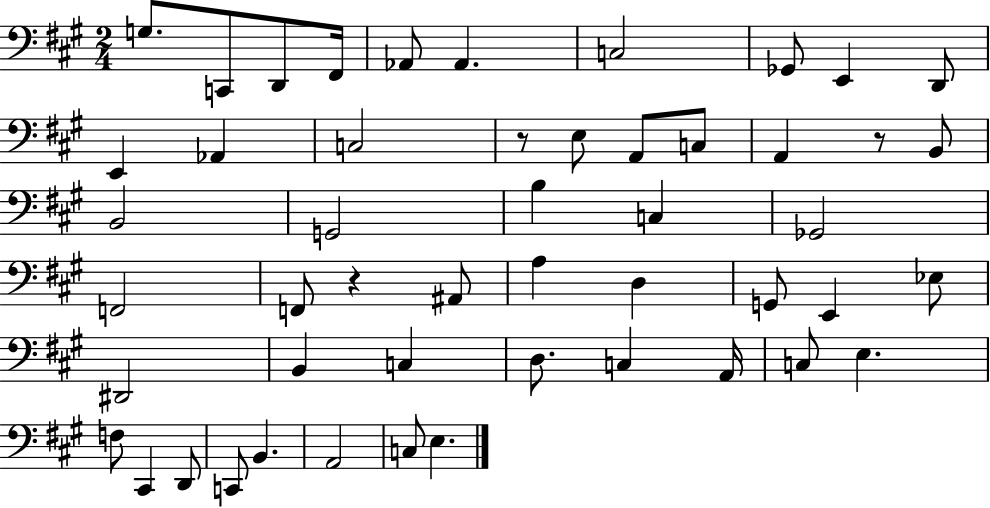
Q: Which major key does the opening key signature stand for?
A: A major